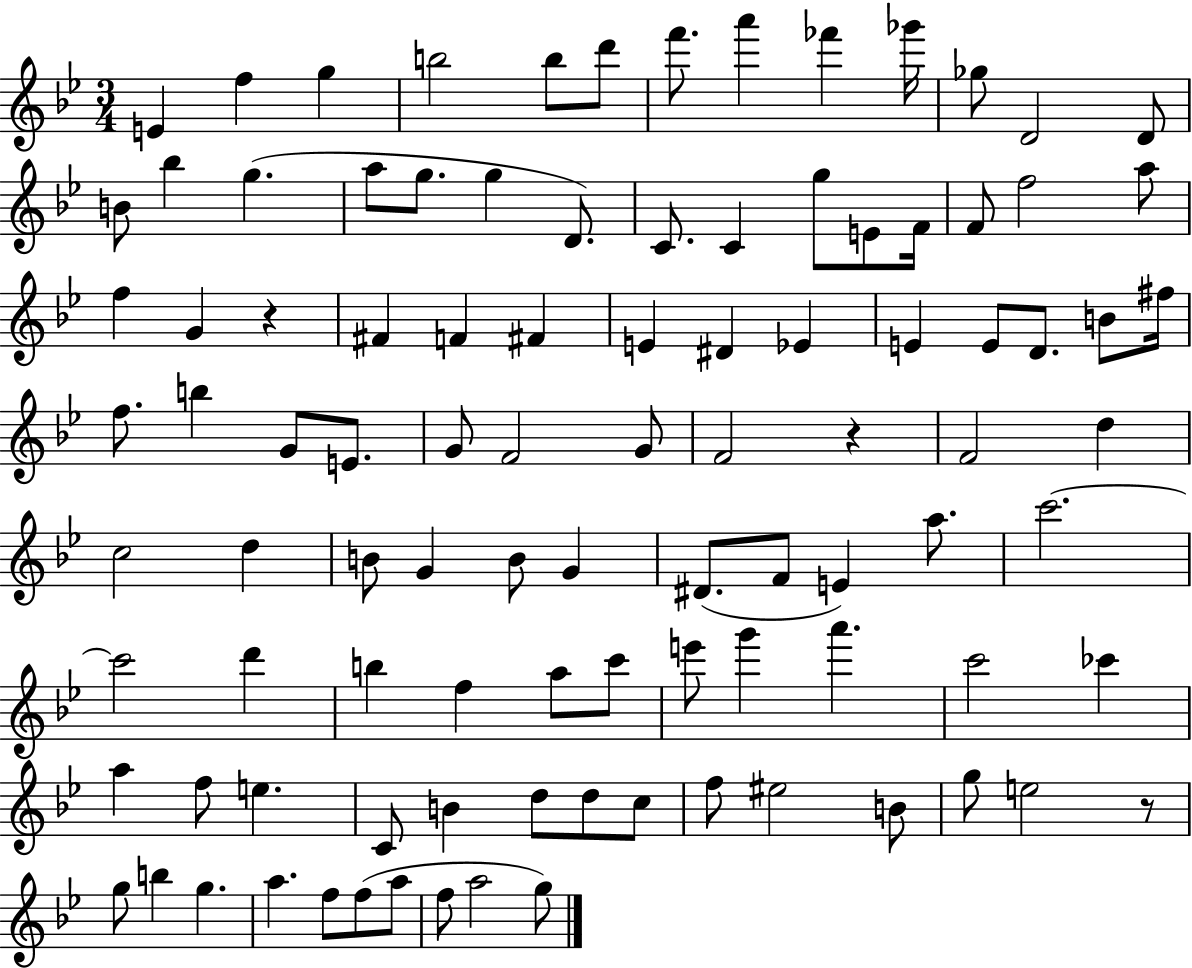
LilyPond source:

{
  \clef treble
  \numericTimeSignature
  \time 3/4
  \key bes \major
  e'4 f''4 g''4 | b''2 b''8 d'''8 | f'''8. a'''4 fes'''4 ges'''16 | ges''8 d'2 d'8 | \break b'8 bes''4 g''4.( | a''8 g''8. g''4 d'8.) | c'8. c'4 g''8 e'8 f'16 | f'8 f''2 a''8 | \break f''4 g'4 r4 | fis'4 f'4 fis'4 | e'4 dis'4 ees'4 | e'4 e'8 d'8. b'8 fis''16 | \break f''8. b''4 g'8 e'8. | g'8 f'2 g'8 | f'2 r4 | f'2 d''4 | \break c''2 d''4 | b'8 g'4 b'8 g'4 | dis'8.( f'8 e'4) a''8. | c'''2.~ | \break c'''2 d'''4 | b''4 f''4 a''8 c'''8 | e'''8 g'''4 a'''4. | c'''2 ces'''4 | \break a''4 f''8 e''4. | c'8 b'4 d''8 d''8 c''8 | f''8 eis''2 b'8 | g''8 e''2 r8 | \break g''8 b''4 g''4. | a''4. f''8 f''8( a''8 | f''8 a''2 g''8) | \bar "|."
}